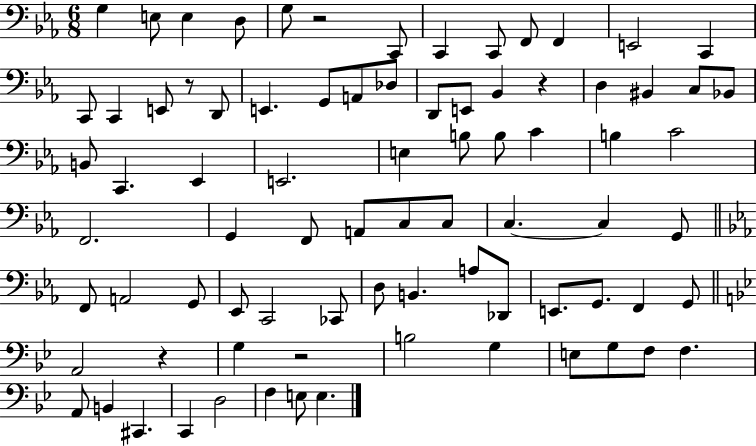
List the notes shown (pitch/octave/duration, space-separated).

G3/q E3/e E3/q D3/e G3/e R/h C2/e C2/q C2/e F2/e F2/q E2/h C2/q C2/e C2/q E2/e R/e D2/e E2/q. G2/e A2/e Db3/e D2/e E2/e Bb2/q R/q D3/q B#2/q C3/e Bb2/e B2/e C2/q. Eb2/q E2/h. E3/q B3/e B3/e C4/q B3/q C4/h F2/h. G2/q F2/e A2/e C3/e C3/e C3/q. C3/q G2/e F2/e A2/h G2/e Eb2/e C2/h Cb2/e D3/e B2/q. A3/e Db2/e E2/e. G2/e. F2/q G2/e A2/h R/q G3/q R/h B3/h G3/q E3/e G3/e F3/e F3/q. A2/e B2/q C#2/q. C2/q D3/h F3/q E3/e E3/q.